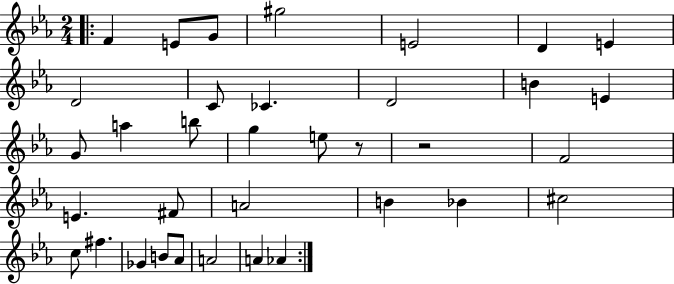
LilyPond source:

{
  \clef treble
  \numericTimeSignature
  \time 2/4
  \key ees \major
  \repeat volta 2 { \bar ".|:" f'4 e'8 g'8 | gis''2 | e'2 | d'4 e'4 | \break d'2 | c'8 ces'4. | d'2 | b'4 e'4 | \break g'8 a''4 b''8 | g''4 e''8 r8 | r2 | f'2 | \break e'4. fis'8 | a'2 | b'4 bes'4 | cis''2 | \break c''8 fis''4. | ges'4 b'8 aes'8 | a'2 | a'4 aes'4 | \break }
}